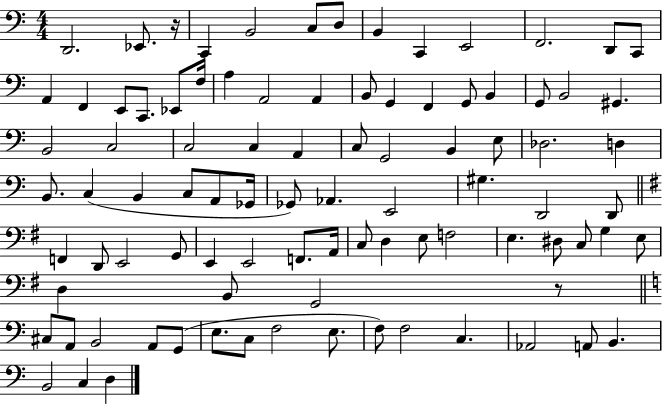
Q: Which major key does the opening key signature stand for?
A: C major